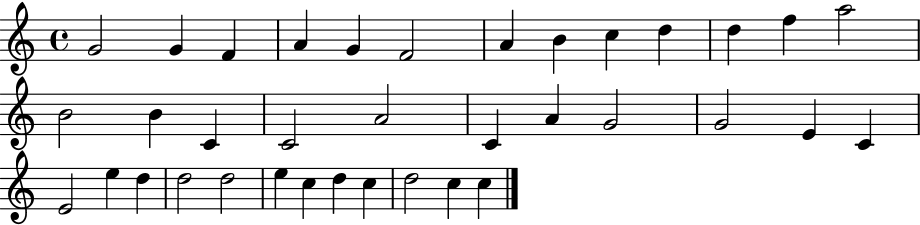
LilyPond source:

{
  \clef treble
  \time 4/4
  \defaultTimeSignature
  \key c \major
  g'2 g'4 f'4 | a'4 g'4 f'2 | a'4 b'4 c''4 d''4 | d''4 f''4 a''2 | \break b'2 b'4 c'4 | c'2 a'2 | c'4 a'4 g'2 | g'2 e'4 c'4 | \break e'2 e''4 d''4 | d''2 d''2 | e''4 c''4 d''4 c''4 | d''2 c''4 c''4 | \break \bar "|."
}